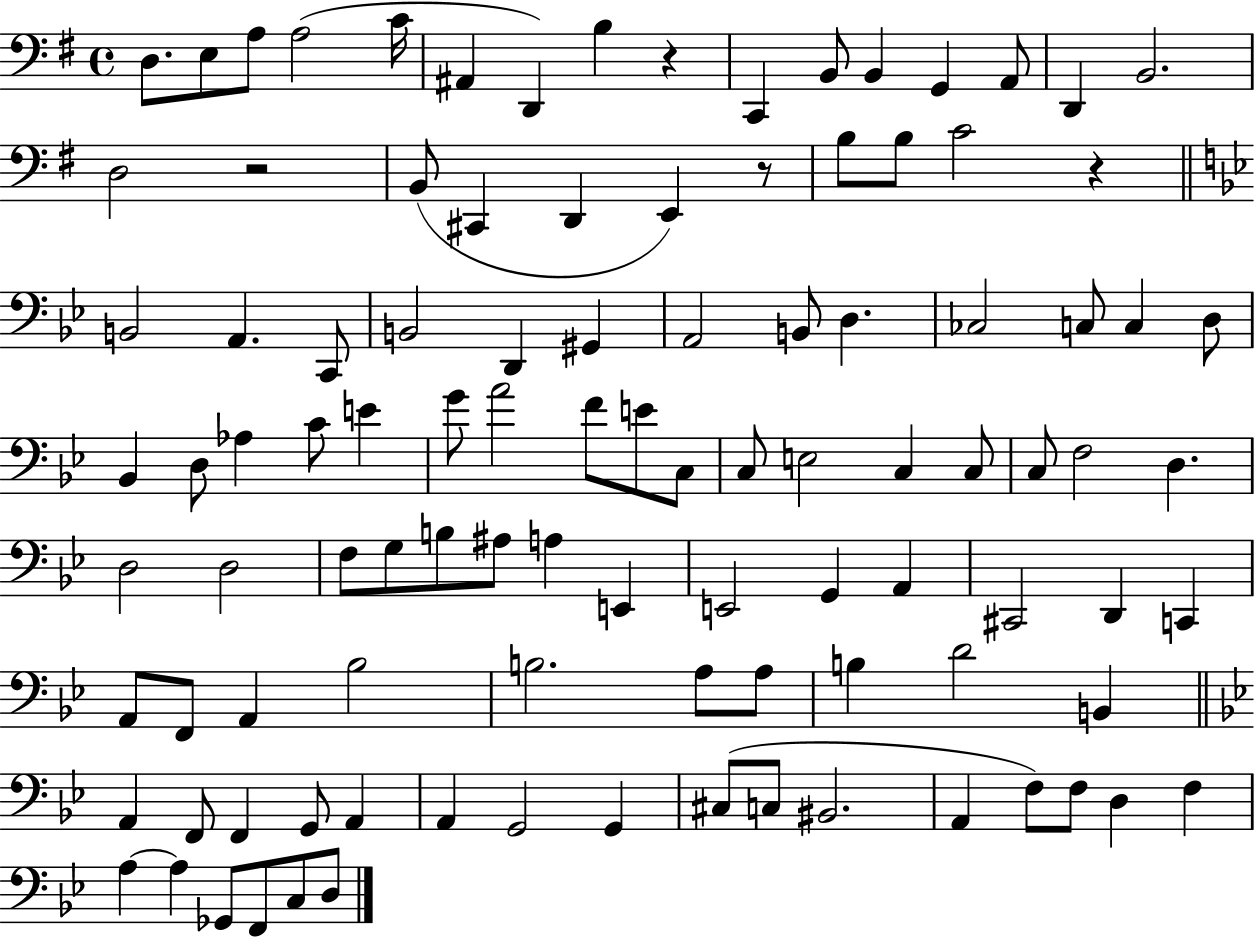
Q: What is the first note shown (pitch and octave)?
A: D3